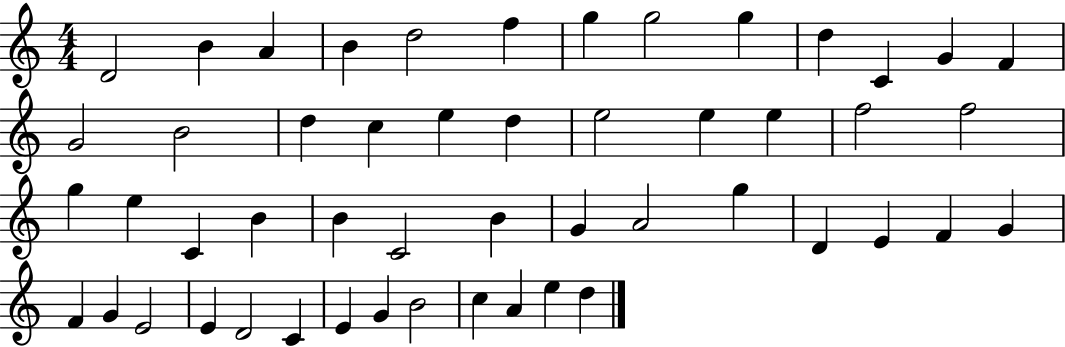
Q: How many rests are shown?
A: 0